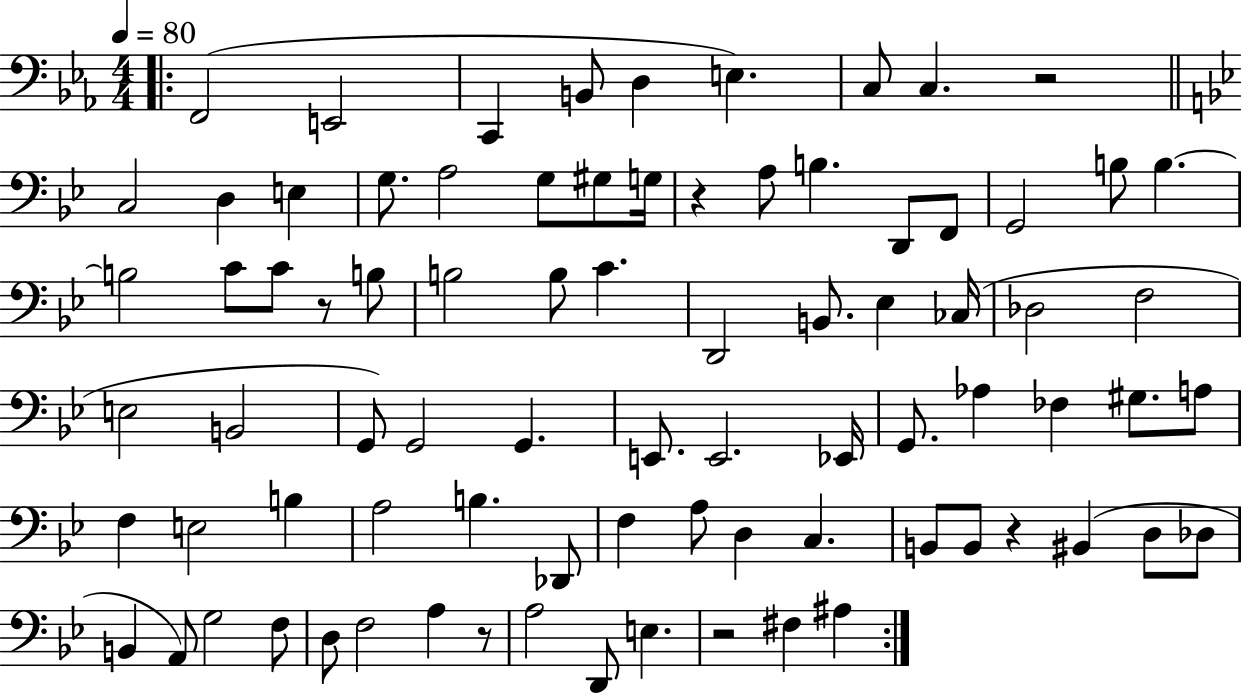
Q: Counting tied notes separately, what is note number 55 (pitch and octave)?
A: Db2